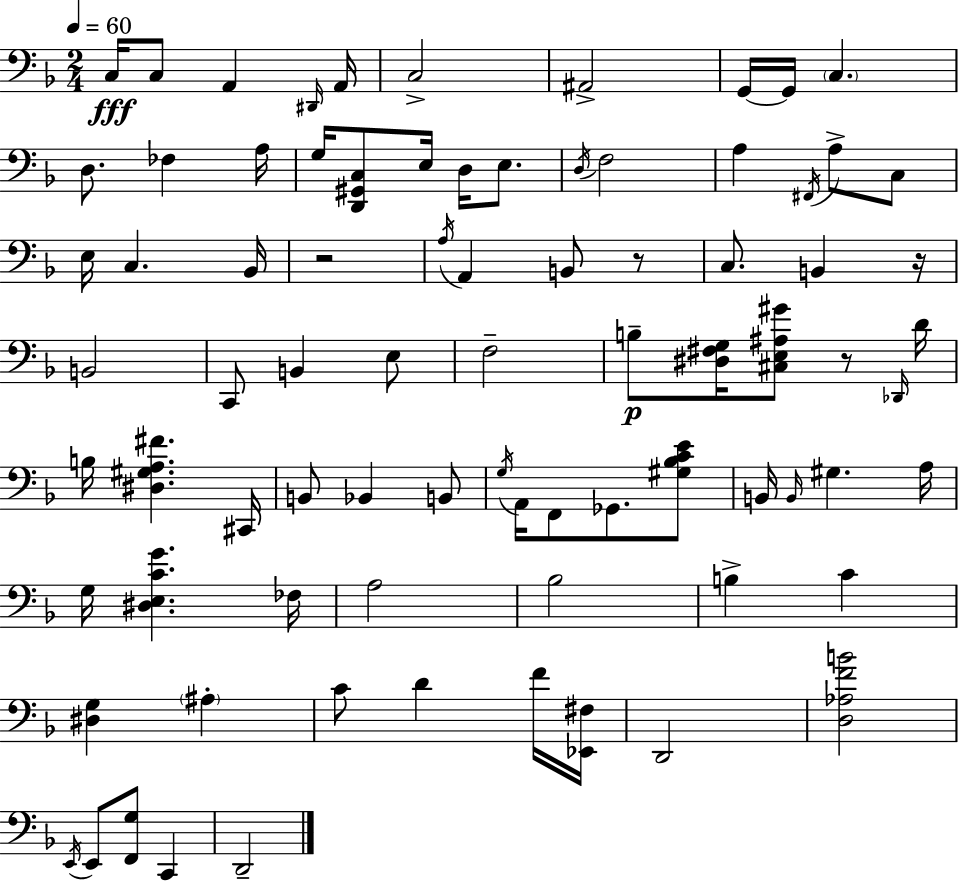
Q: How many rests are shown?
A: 4